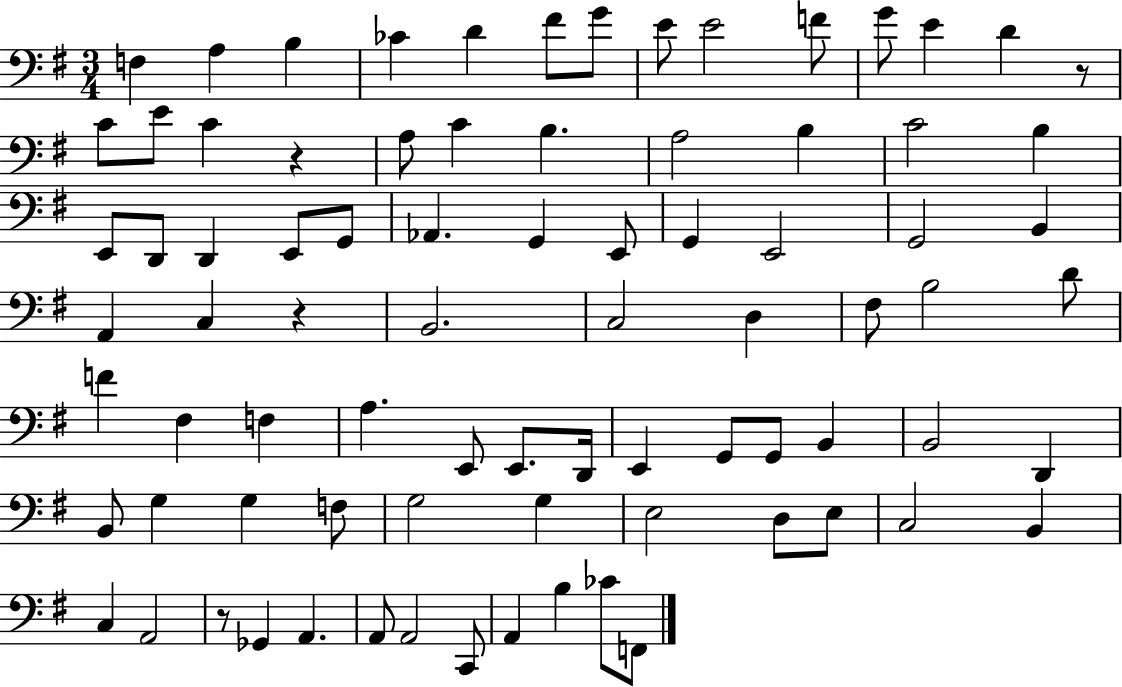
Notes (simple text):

F3/q A3/q B3/q Cb4/q D4/q F#4/e G4/e E4/e E4/h F4/e G4/e E4/q D4/q R/e C4/e E4/e C4/q R/q A3/e C4/q B3/q. A3/h B3/q C4/h B3/q E2/e D2/e D2/q E2/e G2/e Ab2/q. G2/q E2/e G2/q E2/h G2/h B2/q A2/q C3/q R/q B2/h. C3/h D3/q F#3/e B3/h D4/e F4/q F#3/q F3/q A3/q. E2/e E2/e. D2/s E2/q G2/e G2/e B2/q B2/h D2/q B2/e G3/q G3/q F3/e G3/h G3/q E3/h D3/e E3/e C3/h B2/q C3/q A2/h R/e Gb2/q A2/q. A2/e A2/h C2/e A2/q B3/q Cb4/e F2/e